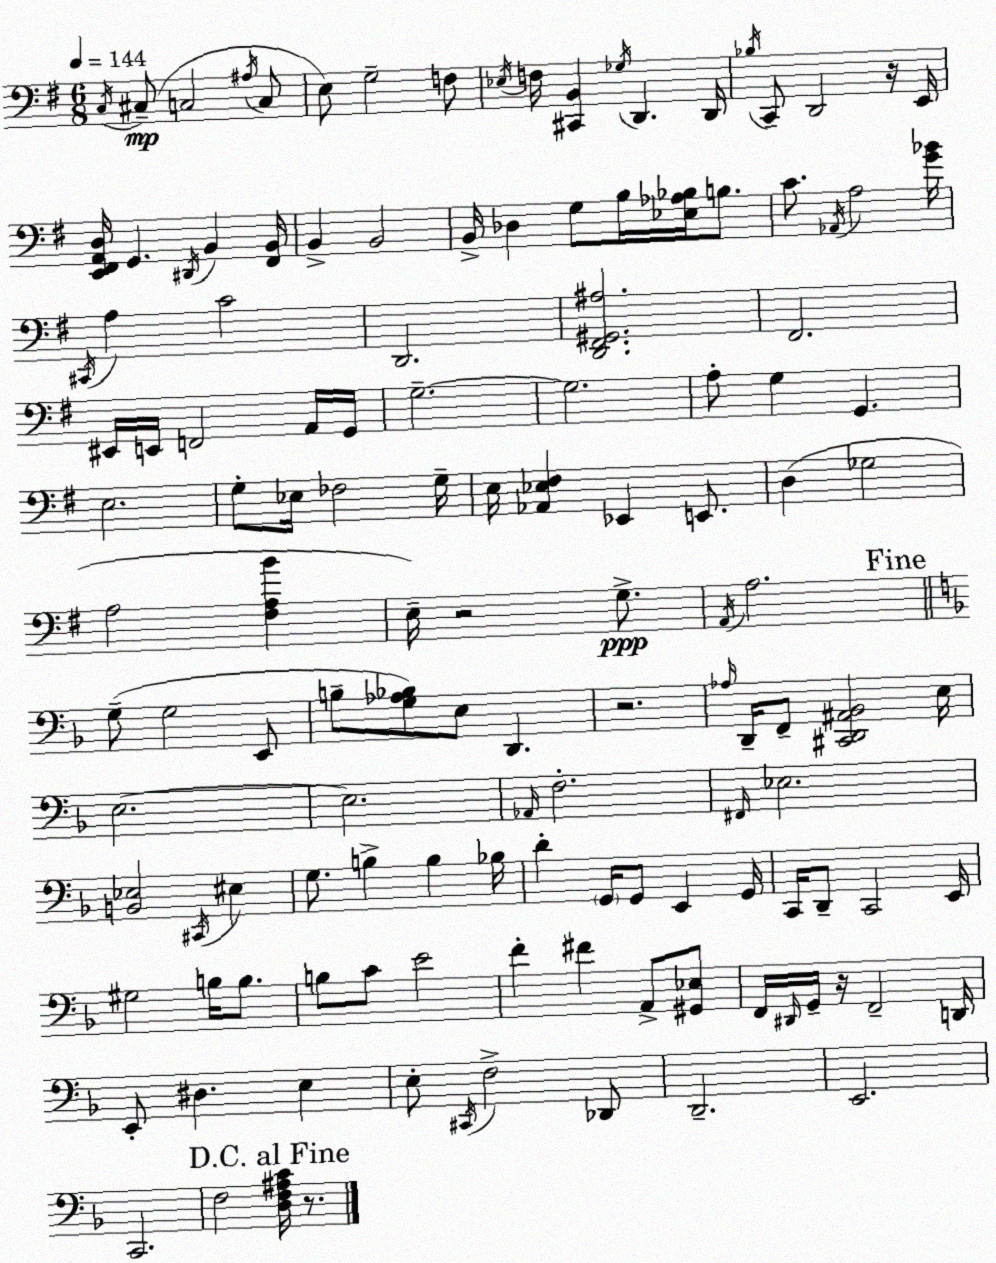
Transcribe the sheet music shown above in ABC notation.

X:1
T:
M:6/8
L:1/8
Q:1/4=144
K:G clef=bass
{/C,/2} (!mp!!tenuto!^C, =C,4 {/^A,/2} =C, | E,) !tenuto!G,4 =F, | {/_E,/2} =F,/2 [^C,,B,,]2 {/_G,/2} D,,3 D,,/2 | {/_B,/2} !tenuto!C,, D,,4 z/2 E,,/2 |
[E,,F,,A,,D,]/2 G,,3 {/^D,,/2} B,,2 [F,,B,,]/2 | !accent!B,,2 B,,4 | !accent!B,,/2 _D,2 G, B,/2 [_E,_A,_B,]/2 =B,3/2 | C3/2 {/_A,,/2} =A,4 [G_B]/2 |
{/^C,,/2} A,2 =C4 | D,,6 | [D,,F,,^G,,^A,]6 | F,,6 |
^E,,/2 =E,,/2 =F,,4 A,,/2 G,,/2 | !tenuto!G,6- | G,6 | .A, G,2 G,,3 |
E,6 | .G, _E,/2 _F,4 !tenuto!G,/2 | E,/2 [_A,,_E,F,]2 _E,,2 =E,,3/2 | (D,2 _G,4 |
A,4 [F,A,B]2 | !tenuto!E,/2) z4 !ppp!!accent!G,3/2 | {/A,,/2} A,6 "^Fine"||
K:Dm clef=bass
(!tenuto!G, G,4 E,, | !tenuto!=B, [G,_A,_B,]) E, D,,3 | z6 | {_A,/2} !tenuto!D,,/2 !tenuto!F,, [^C,,D,,^A,,B,,]4 E,/2 |
E,6- | E,6 | {_A,,/2} .F,6 | {^F,,/2} _E,6 |
[=B,,_E,]4 {/^C,,/2} ^E,2 | G,3/2 !accent!=B,2 =B,2 _B,/2 | .D2 G,,/2 G,, E,,2 G,,/2 | C,,/2 !tenuto!D,, C,,4 E,,/2 |
^G,4 =B,/2 =B,3/2 | =B, C E4 | .F2 ^F2 !accent!A,, [^G,,_E,] | F,,/2 {^D,,/2} !tenuto!G,,/2 z/2 !tenuto!F,,4 =D,,/2 |
.E,, ^D,3 E,2 | .E, {/^C,,/2} !accent!F,4 _D,, | !tenuto!D,,6 | E,,6 |
C,,6 | F,4 [D,F,^A,C]/2 z3/2 "^D.C. al Fine"|]